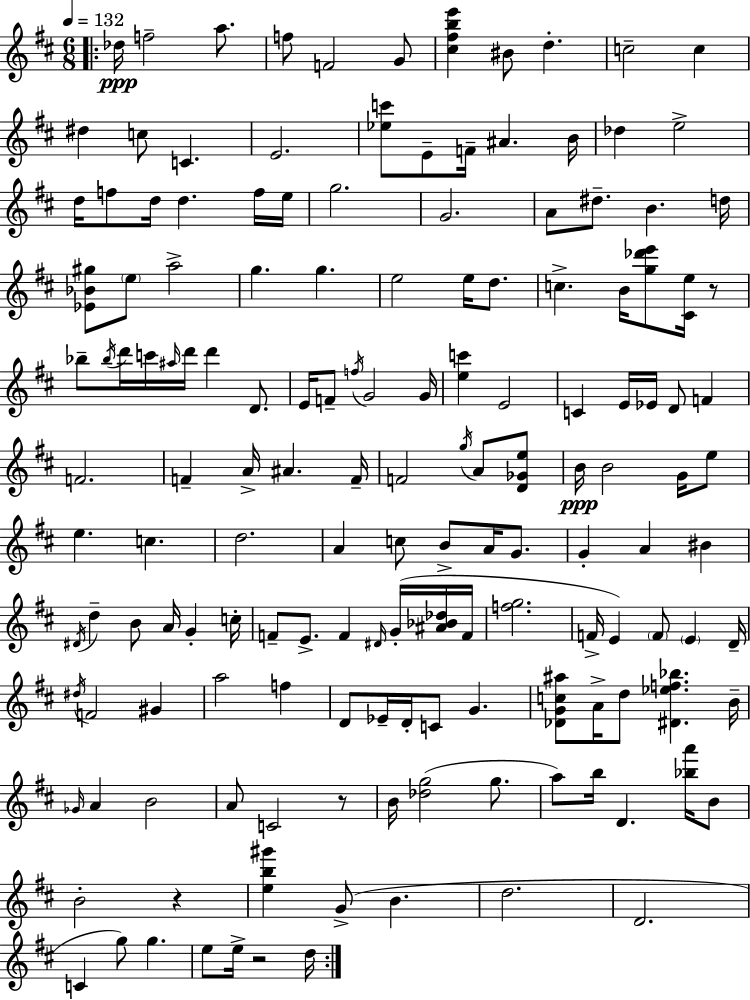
{
  \clef treble
  \numericTimeSignature
  \time 6/8
  \key d \major
  \tempo 4 = 132
  \repeat volta 2 { \bar ".|:" des''16\ppp f''2-- a''8. | f''8 f'2 g'8 | <cis'' fis'' b'' e'''>4 bis'8 d''4.-. | c''2-- c''4 | \break dis''4 c''8 c'4. | e'2. | <ees'' c'''>8 e'8-- f'16-- ais'4. b'16 | des''4 e''2-> | \break d''16 f''8 d''16 d''4. f''16 e''16 | g''2. | g'2. | a'8 dis''8.-- b'4. d''16 | \break <ees' bes' gis''>8 \parenthesize e''8 a''2-> | g''4. g''4. | e''2 e''16 d''8. | c''4.-> b'16 <g'' des''' e'''>8 <cis' e''>16 r8 | \break bes''8-- \acciaccatura { bes''16 } d'''16 c'''16 \grace { ais''16 } d'''16 d'''4 d'8. | e'16 f'8-- \acciaccatura { f''16 } g'2 g'16 | <e'' c'''>4 e'2 | c'4 e'16 ees'16 d'8 f'4 | \break f'2. | f'4-- a'16-> ais'4. f'16-- | f'2 \acciaccatura { g''16 } a'8 <d' ges' e''>8 | b'16\ppp b'2 g'16 e''8 | \break e''4. c''4. | d''2. | a'4 c''8 b'8-> a'16 g'8. | g'4-. a'4 bis'4 | \break \acciaccatura { dis'16 } d''4-- b'8 a'16 g'4-. c''16-. | f'8-- e'8.-> f'4 \grace { dis'16 } g'16-.( <ais' bes' des''>16 f'16 | <f'' g''>2. | f'16-> e'4) \parenthesize f'8 \parenthesize e'4 d'16-- | \break \acciaccatura { dis''16 } f'2 gis'4 | a''2 f''4 | d'8 ees'16-- d'16-. c'8 g'4. | <des' g' c'' ais''>8 a'16-> d''8 <dis' ees'' f'' bes''>4. b'16-- | \break \grace { ges'16 } a'4 b'2 | a'8 c'2 r8 | b'16 <des'' g''>2( g''8. | a''8) b''16 d'4. <bes'' a'''>16 b'8 | \break b'2-. r4 | <e'' b'' gis'''>4 g'8->( b'4. | d''2. | d'2. | \break c'4 g''8) g''4. | e''8 e''16-> r2 d''16 | }
}